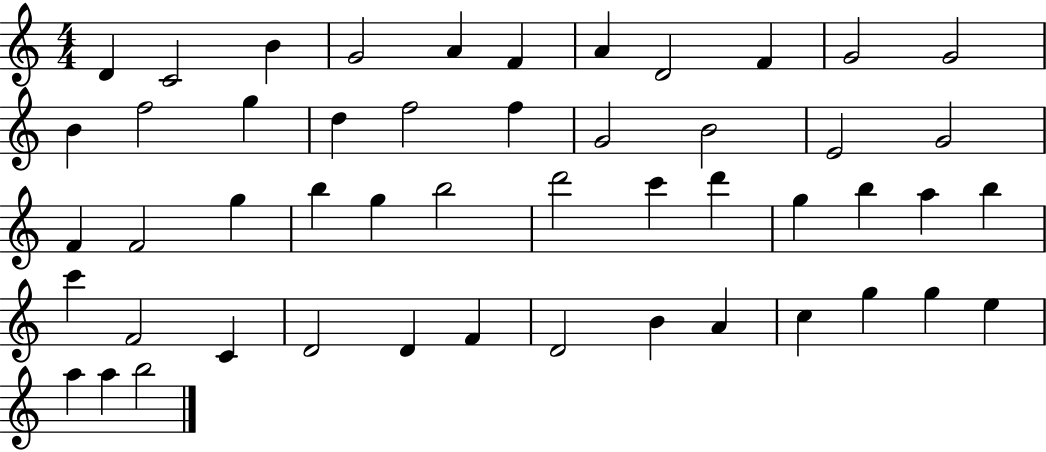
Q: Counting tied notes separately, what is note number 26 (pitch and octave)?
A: G5